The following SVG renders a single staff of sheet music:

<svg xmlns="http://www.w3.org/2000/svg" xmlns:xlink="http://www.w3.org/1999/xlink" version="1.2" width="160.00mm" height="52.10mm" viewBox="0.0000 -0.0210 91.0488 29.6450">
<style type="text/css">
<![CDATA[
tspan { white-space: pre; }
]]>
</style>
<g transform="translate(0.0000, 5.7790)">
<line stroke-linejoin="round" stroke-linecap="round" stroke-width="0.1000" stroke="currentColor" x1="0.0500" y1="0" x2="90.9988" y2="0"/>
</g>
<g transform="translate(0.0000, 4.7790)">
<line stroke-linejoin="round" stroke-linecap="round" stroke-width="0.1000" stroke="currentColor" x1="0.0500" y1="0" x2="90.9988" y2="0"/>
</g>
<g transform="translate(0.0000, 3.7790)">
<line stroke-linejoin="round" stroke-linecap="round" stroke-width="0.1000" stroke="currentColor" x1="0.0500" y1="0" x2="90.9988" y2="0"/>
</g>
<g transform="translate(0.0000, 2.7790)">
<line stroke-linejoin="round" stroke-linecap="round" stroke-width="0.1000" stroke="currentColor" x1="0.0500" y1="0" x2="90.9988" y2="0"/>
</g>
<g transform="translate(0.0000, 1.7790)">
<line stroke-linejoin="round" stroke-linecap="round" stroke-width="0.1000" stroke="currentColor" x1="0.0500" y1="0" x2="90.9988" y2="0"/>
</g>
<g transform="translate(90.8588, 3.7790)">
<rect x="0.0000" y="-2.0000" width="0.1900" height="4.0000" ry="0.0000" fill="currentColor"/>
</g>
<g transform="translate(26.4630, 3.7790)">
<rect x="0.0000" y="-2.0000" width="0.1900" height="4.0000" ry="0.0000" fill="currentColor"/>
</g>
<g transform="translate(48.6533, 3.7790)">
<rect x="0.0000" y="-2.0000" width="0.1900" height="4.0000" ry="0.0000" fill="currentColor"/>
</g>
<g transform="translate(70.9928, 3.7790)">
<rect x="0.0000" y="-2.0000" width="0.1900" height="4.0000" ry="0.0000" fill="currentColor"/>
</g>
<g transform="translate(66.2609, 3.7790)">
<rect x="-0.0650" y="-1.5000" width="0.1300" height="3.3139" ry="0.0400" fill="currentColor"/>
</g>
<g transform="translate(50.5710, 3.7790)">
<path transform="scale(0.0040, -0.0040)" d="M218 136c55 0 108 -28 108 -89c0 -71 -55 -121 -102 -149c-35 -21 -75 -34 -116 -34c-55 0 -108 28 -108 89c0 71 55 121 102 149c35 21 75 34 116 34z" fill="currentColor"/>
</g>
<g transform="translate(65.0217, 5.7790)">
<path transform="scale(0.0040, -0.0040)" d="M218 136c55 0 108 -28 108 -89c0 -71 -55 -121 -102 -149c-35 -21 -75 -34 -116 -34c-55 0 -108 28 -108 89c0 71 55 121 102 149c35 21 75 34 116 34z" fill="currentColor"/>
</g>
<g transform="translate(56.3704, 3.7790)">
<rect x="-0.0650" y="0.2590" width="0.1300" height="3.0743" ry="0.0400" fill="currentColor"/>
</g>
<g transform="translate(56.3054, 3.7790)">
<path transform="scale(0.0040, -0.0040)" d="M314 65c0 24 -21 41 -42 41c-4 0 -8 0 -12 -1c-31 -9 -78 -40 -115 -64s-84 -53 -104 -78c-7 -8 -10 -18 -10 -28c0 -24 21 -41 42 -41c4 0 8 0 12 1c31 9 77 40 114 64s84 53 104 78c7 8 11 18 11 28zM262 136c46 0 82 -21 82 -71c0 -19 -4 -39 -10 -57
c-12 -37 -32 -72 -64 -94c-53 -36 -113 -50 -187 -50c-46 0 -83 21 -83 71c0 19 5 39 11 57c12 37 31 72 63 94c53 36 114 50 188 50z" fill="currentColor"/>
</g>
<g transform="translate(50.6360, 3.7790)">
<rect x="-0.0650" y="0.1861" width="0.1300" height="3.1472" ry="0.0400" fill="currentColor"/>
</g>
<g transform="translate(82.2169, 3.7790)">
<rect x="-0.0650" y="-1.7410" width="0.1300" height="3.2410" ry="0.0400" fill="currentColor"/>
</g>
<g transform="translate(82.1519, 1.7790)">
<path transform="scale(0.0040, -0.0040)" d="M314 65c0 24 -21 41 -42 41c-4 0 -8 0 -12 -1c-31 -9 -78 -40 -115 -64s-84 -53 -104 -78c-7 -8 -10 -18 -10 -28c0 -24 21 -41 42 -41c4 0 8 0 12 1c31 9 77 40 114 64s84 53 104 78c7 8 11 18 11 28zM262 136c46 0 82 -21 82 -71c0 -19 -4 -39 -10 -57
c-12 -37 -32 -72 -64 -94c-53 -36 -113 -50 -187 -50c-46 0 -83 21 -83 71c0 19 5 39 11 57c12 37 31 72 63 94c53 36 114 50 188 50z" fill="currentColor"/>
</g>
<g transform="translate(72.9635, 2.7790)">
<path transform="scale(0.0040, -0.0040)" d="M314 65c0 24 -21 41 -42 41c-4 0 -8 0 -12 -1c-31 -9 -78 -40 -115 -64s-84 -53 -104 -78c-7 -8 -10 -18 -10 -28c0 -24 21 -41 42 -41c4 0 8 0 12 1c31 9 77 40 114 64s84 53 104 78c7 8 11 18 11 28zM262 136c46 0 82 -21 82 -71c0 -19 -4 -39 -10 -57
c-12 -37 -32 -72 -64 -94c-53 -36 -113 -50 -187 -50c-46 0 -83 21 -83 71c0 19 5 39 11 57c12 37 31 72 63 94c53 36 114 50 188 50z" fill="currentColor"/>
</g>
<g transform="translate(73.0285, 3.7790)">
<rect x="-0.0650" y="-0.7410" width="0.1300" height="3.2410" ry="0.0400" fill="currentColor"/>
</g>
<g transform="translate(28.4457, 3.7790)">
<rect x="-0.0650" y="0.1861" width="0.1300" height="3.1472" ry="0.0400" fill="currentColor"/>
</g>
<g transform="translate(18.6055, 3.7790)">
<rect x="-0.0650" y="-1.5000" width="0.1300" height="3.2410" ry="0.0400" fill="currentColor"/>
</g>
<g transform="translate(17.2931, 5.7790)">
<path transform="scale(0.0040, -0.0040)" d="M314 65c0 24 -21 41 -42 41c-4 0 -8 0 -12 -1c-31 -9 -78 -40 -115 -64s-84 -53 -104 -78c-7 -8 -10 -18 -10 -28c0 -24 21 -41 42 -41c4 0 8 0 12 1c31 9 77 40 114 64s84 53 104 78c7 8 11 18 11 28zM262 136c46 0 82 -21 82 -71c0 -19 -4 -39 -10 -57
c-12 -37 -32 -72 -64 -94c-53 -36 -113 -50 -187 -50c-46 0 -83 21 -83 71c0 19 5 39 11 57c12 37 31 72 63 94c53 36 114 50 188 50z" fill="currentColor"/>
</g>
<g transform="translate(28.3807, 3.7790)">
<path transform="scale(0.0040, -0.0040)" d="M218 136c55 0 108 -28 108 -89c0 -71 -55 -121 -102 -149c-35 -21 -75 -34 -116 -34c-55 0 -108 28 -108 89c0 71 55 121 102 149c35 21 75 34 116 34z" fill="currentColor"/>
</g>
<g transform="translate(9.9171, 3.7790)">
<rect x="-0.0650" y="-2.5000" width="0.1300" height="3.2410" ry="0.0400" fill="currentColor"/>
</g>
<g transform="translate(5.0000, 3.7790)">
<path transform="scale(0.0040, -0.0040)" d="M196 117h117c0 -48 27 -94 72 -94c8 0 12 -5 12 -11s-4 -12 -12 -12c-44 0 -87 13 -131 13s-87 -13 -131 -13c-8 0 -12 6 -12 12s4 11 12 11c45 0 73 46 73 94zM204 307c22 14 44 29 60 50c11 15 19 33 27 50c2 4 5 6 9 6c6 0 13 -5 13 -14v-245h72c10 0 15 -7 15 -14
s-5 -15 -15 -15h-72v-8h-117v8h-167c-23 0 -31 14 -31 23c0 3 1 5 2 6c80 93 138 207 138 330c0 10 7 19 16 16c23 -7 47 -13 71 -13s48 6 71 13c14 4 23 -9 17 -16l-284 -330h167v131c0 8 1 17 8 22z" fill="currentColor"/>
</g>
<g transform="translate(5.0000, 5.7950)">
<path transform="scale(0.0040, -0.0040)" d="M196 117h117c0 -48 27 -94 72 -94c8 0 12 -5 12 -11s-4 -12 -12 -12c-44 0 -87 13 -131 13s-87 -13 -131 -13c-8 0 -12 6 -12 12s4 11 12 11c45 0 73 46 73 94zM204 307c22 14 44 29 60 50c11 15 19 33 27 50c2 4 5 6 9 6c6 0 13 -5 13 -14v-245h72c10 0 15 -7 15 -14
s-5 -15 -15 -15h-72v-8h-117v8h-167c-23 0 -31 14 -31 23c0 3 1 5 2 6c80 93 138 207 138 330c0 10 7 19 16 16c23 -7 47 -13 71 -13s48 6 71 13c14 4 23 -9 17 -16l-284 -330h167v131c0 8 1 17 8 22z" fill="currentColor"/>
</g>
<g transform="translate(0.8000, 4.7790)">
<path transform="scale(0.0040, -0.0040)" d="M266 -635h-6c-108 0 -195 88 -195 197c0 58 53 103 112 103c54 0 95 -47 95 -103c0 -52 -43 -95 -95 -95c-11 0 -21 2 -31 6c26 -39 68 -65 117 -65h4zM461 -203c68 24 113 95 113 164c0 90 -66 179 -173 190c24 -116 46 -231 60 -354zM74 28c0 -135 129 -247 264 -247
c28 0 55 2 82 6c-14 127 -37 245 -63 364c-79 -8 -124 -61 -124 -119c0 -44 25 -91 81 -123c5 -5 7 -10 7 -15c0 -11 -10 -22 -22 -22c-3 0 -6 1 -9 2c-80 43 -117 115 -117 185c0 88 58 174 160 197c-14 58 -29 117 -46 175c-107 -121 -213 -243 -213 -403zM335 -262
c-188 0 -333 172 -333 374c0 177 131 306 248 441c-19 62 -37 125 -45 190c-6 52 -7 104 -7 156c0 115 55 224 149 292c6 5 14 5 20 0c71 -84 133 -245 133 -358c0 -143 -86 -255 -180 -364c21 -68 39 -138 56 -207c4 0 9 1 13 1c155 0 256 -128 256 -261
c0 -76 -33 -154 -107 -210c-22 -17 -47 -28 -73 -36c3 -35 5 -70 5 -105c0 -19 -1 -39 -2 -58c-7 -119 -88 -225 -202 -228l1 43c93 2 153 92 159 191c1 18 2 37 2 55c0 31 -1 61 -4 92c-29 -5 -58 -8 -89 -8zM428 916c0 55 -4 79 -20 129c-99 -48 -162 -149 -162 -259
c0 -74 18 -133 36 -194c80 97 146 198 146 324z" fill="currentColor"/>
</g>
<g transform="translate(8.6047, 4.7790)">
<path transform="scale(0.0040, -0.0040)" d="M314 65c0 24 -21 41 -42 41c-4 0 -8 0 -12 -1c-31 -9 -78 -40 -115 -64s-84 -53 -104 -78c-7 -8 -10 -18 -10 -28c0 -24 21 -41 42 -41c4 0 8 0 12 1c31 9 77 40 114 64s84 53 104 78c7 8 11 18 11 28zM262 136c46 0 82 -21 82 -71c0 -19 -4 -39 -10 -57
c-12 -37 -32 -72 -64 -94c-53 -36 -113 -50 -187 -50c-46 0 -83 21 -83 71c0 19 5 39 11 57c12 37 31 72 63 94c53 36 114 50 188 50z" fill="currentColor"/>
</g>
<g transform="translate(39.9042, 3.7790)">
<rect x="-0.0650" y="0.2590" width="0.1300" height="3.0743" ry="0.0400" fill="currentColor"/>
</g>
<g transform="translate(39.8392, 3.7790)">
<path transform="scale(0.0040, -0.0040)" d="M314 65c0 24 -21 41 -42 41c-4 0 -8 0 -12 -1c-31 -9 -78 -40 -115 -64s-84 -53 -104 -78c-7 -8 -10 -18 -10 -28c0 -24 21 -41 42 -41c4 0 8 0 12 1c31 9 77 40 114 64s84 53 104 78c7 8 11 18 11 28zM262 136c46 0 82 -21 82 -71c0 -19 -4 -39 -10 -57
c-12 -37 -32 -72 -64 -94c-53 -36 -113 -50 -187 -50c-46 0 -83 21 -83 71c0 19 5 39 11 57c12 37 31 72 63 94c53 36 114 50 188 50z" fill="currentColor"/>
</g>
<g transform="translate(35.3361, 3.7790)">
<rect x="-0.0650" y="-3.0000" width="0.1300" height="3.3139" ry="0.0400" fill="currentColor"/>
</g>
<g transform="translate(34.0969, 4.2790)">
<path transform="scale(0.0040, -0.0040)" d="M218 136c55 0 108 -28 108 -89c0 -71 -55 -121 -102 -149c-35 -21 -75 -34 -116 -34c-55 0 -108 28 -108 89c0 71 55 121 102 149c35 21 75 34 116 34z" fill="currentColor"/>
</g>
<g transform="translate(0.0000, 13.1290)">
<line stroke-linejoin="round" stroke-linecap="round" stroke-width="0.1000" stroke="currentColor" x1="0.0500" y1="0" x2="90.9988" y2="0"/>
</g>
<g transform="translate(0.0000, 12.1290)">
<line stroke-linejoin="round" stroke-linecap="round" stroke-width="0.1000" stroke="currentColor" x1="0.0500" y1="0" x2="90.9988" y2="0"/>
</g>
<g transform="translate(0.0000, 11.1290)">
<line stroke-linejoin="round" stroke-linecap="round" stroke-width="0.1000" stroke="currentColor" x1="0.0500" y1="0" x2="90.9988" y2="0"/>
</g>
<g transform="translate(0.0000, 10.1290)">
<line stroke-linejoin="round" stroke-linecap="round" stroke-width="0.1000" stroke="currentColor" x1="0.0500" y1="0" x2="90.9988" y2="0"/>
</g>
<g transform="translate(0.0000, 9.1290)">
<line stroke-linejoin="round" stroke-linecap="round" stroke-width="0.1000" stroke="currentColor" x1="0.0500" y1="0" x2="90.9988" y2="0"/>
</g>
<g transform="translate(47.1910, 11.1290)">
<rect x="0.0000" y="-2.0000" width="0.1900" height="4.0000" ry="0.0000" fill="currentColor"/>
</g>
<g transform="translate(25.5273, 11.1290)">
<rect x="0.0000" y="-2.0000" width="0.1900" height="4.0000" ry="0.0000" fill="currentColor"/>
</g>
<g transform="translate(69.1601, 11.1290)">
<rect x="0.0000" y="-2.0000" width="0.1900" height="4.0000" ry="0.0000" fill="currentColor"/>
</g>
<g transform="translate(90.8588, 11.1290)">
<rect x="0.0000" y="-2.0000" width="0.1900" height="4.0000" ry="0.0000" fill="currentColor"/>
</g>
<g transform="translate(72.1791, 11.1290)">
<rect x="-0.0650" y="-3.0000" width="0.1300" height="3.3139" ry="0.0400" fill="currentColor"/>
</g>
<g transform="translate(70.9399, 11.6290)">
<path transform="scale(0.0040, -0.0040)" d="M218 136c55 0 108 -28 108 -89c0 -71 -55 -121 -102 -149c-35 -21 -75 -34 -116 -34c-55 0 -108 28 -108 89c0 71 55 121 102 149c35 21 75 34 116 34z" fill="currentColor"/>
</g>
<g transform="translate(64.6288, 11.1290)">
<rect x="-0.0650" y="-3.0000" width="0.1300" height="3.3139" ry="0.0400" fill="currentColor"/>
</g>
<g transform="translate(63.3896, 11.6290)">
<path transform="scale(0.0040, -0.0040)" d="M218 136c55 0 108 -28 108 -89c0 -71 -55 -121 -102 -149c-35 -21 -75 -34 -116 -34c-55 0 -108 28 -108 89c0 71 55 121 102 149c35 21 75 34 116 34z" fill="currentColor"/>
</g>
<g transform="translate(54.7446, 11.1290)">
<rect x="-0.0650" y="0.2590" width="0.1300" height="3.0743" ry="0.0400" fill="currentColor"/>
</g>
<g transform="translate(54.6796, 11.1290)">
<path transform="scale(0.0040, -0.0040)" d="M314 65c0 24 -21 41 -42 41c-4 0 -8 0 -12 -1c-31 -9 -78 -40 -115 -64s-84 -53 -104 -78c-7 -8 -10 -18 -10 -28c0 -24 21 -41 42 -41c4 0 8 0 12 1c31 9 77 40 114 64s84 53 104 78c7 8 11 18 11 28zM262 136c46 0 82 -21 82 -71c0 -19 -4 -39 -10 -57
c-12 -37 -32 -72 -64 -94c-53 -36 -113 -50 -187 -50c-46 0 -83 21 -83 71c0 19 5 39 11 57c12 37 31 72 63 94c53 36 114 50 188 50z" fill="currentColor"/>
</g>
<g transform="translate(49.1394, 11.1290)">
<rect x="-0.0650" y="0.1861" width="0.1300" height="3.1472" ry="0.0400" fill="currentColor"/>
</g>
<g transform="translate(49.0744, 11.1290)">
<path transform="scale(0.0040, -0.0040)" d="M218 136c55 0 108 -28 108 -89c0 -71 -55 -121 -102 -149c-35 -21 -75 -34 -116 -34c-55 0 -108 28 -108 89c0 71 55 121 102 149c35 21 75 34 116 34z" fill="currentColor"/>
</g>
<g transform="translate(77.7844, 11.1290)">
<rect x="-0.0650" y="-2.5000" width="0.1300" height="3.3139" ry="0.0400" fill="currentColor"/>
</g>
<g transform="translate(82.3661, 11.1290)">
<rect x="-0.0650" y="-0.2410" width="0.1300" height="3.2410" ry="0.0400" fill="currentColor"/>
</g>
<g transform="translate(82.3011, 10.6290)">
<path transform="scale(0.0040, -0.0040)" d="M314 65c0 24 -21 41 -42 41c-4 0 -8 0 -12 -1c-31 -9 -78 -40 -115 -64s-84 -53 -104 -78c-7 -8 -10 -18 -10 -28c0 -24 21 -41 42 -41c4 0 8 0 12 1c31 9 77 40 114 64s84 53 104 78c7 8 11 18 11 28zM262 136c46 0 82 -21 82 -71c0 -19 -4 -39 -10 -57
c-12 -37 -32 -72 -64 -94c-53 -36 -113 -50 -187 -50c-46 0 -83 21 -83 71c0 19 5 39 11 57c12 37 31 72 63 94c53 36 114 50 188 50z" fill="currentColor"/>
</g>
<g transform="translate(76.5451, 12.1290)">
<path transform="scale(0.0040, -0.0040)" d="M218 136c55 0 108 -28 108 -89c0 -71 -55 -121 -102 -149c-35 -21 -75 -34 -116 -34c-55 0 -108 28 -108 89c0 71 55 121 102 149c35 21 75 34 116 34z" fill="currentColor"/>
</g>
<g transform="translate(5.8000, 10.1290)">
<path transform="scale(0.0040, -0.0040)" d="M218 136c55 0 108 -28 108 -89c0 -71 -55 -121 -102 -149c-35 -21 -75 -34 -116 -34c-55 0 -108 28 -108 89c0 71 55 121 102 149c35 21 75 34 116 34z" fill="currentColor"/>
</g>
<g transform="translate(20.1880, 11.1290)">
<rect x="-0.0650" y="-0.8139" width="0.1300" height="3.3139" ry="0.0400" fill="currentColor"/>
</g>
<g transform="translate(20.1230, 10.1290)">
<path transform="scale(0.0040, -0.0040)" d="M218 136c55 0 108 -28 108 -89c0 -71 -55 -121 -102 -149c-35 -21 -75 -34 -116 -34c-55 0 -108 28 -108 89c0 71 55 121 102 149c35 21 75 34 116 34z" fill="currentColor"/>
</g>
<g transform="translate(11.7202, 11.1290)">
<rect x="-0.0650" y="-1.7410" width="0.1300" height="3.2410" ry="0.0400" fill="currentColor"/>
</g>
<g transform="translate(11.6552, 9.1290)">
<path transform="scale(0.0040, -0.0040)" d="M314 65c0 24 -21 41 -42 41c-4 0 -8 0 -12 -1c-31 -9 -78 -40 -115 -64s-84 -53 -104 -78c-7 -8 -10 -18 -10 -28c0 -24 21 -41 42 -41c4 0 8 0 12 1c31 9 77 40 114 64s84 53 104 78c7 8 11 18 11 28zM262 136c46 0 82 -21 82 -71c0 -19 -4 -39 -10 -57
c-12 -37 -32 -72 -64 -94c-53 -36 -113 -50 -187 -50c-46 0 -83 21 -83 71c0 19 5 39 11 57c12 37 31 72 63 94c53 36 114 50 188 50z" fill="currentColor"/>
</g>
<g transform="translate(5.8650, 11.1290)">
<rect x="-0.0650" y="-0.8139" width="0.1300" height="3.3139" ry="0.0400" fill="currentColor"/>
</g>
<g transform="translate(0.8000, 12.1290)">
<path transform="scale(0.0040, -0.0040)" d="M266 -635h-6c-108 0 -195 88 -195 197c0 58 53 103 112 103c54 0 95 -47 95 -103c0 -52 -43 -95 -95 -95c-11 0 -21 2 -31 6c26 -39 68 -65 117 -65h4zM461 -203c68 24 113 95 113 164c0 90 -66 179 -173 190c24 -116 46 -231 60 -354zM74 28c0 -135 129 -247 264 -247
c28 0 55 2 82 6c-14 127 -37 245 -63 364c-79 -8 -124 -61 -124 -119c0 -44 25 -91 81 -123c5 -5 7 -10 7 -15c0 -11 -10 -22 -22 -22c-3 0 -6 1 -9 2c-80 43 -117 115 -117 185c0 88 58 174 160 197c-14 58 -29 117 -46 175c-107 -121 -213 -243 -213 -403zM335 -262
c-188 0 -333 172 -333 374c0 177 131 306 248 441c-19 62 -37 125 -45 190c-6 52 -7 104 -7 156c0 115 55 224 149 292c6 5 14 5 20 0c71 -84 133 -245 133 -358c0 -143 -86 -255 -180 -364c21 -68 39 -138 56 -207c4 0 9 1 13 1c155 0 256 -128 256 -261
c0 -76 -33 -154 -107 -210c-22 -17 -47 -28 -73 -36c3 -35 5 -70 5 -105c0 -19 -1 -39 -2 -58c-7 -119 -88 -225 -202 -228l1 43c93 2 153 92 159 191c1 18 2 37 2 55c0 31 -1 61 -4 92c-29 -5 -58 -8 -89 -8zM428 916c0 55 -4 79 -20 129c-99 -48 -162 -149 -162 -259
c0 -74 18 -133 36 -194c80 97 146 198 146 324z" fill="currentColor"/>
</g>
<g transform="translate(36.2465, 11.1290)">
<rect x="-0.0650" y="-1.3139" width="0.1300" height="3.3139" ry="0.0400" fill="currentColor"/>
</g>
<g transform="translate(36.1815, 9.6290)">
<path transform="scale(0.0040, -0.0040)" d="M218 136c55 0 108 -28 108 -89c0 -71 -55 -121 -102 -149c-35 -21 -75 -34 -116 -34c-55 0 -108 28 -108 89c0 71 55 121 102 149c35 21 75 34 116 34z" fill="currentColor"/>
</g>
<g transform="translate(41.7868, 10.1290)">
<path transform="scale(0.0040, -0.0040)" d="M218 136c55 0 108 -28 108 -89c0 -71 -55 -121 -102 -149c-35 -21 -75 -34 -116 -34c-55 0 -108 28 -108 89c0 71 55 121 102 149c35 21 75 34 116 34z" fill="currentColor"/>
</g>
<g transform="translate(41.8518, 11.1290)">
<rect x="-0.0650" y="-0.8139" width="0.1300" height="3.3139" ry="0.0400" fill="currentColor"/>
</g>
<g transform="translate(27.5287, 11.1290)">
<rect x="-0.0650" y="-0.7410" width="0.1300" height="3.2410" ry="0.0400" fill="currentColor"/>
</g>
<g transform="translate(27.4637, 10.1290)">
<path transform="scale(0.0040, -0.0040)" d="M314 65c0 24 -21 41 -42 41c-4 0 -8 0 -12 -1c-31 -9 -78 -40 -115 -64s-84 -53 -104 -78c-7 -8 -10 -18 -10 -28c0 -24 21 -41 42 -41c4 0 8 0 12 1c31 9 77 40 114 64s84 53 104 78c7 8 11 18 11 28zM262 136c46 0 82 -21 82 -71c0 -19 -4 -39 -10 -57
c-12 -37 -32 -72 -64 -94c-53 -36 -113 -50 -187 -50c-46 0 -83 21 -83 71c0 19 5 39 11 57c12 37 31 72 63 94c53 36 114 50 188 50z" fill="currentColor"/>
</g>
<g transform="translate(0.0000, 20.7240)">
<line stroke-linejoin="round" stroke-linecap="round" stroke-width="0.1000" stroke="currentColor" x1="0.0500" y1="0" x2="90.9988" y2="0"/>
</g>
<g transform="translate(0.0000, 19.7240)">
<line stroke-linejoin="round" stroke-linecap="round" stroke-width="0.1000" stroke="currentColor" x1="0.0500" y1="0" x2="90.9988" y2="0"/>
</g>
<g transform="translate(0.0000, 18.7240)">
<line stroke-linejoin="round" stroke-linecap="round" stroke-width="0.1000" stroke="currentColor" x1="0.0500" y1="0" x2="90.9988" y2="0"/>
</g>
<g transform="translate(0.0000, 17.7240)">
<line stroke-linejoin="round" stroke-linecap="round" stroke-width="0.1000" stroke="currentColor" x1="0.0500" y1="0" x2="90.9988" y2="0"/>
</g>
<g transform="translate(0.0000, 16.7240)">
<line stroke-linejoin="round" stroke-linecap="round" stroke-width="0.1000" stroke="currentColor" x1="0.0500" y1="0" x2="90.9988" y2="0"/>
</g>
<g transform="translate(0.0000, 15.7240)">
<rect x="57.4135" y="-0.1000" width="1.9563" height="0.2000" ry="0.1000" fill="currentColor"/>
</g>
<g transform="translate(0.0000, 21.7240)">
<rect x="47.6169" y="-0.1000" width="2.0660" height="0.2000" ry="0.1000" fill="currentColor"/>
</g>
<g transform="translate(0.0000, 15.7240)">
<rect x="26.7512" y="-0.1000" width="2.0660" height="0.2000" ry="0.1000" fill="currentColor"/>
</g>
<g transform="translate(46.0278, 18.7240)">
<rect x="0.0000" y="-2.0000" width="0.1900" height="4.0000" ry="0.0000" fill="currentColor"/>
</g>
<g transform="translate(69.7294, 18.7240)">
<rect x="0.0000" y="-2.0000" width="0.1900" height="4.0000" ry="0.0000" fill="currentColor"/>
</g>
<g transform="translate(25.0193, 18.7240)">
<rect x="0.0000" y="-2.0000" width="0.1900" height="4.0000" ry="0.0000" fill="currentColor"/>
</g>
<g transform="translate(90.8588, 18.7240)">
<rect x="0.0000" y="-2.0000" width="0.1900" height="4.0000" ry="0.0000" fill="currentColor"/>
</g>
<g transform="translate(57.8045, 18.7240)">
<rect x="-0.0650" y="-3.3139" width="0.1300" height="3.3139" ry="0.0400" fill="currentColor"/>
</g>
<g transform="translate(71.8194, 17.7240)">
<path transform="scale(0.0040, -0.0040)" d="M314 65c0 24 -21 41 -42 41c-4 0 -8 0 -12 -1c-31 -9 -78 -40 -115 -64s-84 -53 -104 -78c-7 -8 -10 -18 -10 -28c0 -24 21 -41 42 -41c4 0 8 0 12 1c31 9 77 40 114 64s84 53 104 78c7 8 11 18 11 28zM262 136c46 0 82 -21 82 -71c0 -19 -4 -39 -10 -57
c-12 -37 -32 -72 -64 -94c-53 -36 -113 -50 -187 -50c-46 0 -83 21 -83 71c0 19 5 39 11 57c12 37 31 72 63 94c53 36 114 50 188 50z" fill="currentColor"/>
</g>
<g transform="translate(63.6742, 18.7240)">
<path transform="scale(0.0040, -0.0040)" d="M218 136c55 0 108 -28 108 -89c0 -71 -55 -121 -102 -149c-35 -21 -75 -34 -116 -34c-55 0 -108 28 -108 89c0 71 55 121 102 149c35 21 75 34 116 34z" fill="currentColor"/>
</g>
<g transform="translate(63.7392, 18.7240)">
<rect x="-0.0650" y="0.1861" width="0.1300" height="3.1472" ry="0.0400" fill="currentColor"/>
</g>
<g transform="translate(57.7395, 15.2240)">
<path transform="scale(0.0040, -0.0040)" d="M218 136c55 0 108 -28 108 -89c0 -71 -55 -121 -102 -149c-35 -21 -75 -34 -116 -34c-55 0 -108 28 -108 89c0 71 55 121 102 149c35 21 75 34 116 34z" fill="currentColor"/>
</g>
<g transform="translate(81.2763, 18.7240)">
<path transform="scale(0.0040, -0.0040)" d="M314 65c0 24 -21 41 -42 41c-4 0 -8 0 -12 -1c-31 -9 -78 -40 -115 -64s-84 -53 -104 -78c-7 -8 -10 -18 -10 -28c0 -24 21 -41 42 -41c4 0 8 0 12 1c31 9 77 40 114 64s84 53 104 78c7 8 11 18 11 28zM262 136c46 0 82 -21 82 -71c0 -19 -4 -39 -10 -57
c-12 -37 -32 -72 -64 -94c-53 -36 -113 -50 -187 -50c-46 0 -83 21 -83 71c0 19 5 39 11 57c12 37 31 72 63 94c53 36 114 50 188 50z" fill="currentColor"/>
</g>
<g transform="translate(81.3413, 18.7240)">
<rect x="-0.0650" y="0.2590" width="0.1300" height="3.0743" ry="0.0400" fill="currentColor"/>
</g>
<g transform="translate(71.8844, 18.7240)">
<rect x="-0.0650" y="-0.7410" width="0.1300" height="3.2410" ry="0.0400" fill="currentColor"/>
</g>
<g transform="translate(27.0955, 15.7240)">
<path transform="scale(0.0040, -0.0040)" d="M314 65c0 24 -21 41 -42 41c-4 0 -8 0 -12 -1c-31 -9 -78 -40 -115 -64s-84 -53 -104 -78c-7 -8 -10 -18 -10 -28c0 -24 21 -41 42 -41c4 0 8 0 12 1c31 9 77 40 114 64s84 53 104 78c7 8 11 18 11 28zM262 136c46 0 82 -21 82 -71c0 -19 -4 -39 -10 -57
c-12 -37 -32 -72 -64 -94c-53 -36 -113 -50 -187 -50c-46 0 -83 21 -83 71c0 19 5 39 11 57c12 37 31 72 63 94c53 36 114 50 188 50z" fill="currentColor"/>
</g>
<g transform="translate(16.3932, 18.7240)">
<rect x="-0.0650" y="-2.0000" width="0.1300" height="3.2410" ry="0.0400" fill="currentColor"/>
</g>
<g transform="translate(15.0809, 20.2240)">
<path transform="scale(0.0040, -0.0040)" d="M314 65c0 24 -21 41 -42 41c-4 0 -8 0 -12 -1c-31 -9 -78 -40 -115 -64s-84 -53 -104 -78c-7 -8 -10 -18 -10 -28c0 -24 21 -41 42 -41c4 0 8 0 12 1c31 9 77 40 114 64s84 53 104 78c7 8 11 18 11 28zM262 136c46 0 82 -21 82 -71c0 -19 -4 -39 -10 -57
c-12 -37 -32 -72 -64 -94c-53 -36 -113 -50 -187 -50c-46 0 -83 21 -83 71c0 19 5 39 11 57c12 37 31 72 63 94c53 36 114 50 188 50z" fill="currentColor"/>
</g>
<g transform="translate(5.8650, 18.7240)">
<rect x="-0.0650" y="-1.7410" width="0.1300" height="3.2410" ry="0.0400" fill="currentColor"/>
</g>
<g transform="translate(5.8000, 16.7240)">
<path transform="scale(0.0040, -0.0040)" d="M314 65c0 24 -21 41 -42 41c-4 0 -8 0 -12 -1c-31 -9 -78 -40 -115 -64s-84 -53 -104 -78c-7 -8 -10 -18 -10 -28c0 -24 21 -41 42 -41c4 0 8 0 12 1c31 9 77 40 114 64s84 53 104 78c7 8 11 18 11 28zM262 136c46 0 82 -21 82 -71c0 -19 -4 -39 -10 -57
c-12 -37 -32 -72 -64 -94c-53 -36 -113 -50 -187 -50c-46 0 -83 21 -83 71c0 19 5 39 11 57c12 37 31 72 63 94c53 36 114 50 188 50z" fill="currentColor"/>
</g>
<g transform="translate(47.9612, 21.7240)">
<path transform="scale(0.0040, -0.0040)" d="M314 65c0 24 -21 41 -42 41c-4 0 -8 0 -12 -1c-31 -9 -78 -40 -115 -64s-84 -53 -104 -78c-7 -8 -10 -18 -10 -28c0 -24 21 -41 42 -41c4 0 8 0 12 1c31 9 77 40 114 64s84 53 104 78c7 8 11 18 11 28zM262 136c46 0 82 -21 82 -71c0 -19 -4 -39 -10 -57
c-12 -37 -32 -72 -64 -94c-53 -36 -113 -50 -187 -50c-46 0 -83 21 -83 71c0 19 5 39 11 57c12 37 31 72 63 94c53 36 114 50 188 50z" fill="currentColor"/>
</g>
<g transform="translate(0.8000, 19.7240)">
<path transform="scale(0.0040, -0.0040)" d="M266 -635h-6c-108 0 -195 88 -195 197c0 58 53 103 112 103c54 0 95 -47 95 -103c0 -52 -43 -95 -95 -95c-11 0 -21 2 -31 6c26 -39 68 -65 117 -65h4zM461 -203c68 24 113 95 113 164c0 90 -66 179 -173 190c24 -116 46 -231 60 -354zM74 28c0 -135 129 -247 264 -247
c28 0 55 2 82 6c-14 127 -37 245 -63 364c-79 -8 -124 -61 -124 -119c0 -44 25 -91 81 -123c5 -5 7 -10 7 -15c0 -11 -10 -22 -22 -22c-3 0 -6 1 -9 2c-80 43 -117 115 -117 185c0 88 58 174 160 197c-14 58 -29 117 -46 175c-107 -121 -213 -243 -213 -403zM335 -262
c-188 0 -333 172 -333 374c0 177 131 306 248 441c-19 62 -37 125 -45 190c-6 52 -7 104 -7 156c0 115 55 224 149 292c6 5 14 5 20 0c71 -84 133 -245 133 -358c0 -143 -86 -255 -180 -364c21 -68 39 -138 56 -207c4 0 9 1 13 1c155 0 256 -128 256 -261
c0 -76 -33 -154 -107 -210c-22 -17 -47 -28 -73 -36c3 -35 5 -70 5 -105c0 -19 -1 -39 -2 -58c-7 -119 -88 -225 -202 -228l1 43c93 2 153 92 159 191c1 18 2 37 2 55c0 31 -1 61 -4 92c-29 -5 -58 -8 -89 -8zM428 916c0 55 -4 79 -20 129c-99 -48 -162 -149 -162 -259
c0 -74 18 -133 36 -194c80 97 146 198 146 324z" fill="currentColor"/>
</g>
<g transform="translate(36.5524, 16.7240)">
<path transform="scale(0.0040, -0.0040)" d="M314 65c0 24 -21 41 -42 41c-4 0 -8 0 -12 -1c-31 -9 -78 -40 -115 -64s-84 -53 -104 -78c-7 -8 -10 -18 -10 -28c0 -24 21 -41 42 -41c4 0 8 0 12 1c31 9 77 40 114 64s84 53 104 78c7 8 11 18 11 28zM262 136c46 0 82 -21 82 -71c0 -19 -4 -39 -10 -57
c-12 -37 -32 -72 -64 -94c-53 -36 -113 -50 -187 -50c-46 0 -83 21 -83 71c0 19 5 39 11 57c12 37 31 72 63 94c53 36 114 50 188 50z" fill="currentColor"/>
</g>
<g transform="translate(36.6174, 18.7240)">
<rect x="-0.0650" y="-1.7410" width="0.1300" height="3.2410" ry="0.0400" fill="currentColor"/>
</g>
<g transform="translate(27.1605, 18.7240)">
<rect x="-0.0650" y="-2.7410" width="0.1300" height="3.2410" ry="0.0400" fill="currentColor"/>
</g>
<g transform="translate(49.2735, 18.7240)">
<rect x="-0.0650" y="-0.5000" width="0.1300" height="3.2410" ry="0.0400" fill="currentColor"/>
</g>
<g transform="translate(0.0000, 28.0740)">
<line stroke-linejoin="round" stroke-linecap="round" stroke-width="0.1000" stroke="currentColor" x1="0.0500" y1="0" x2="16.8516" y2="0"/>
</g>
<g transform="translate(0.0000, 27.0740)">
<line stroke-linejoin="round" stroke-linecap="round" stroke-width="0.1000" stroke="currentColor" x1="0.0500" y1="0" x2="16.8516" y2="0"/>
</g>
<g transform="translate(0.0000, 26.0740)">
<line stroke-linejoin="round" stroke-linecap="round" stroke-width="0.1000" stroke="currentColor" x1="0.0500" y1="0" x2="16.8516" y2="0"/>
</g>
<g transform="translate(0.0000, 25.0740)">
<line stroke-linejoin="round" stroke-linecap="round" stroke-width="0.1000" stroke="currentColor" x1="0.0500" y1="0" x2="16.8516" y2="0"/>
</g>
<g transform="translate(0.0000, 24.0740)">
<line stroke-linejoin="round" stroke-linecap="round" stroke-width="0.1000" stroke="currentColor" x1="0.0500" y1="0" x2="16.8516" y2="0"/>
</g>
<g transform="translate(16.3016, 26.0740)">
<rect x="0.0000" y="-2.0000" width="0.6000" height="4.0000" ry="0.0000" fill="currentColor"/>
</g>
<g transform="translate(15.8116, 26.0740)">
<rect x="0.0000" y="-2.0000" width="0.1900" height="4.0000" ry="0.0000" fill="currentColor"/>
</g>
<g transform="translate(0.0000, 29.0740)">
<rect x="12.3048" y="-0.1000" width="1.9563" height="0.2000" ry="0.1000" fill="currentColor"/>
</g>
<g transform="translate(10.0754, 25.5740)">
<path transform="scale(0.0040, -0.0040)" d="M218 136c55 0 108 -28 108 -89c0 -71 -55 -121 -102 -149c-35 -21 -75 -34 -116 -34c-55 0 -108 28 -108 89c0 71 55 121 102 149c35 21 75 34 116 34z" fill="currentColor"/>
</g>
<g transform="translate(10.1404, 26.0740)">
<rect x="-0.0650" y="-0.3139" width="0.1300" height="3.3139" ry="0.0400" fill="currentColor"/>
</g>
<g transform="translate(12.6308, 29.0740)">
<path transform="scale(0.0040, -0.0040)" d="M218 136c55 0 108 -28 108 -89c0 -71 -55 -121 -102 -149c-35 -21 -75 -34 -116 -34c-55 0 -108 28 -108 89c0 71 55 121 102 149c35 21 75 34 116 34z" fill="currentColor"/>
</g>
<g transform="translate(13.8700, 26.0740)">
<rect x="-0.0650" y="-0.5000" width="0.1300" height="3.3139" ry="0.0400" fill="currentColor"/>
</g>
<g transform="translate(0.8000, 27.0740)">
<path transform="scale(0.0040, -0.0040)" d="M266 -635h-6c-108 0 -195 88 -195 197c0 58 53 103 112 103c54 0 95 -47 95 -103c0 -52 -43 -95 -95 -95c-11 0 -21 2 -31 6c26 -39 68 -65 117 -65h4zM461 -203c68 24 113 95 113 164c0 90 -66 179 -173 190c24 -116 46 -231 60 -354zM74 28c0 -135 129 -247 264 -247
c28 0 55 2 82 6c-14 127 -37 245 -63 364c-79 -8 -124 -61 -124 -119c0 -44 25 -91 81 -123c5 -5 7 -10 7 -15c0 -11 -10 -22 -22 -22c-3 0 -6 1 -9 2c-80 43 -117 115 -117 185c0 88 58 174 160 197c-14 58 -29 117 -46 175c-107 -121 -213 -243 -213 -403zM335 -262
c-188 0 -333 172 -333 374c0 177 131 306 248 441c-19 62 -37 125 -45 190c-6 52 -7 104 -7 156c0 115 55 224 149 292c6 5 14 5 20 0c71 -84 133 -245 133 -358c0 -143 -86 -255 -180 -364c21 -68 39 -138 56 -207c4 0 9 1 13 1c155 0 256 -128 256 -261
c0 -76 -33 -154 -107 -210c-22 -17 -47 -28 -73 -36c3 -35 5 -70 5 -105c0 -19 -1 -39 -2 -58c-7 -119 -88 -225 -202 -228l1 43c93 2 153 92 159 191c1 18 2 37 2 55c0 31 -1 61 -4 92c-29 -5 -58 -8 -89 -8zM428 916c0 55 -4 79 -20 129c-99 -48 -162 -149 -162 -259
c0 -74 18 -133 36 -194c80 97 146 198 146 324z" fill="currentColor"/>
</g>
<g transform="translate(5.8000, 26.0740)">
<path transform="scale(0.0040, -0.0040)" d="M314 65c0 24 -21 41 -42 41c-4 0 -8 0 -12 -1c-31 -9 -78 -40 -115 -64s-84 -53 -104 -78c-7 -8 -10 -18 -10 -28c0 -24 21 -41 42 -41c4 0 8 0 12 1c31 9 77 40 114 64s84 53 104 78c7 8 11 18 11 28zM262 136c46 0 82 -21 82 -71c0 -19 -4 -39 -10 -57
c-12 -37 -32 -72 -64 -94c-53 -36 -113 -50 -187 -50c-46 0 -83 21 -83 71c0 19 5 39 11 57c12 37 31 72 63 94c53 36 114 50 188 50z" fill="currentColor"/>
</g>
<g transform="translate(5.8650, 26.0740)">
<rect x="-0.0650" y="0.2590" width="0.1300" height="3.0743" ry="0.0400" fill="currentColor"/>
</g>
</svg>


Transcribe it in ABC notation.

X:1
T:
M:4/4
L:1/8
K:C
G4 E4 | B2 A2 B4 | B2 B4 E2 | d4 f4 |
d2 f4 d2 | d4 e2 d2 | B2 B4 A2 | A2 G2 c4 |
f4 F4 | a4 f4 | C4 b2 B2 | d4 B4 |
B4 c2 C2 |]